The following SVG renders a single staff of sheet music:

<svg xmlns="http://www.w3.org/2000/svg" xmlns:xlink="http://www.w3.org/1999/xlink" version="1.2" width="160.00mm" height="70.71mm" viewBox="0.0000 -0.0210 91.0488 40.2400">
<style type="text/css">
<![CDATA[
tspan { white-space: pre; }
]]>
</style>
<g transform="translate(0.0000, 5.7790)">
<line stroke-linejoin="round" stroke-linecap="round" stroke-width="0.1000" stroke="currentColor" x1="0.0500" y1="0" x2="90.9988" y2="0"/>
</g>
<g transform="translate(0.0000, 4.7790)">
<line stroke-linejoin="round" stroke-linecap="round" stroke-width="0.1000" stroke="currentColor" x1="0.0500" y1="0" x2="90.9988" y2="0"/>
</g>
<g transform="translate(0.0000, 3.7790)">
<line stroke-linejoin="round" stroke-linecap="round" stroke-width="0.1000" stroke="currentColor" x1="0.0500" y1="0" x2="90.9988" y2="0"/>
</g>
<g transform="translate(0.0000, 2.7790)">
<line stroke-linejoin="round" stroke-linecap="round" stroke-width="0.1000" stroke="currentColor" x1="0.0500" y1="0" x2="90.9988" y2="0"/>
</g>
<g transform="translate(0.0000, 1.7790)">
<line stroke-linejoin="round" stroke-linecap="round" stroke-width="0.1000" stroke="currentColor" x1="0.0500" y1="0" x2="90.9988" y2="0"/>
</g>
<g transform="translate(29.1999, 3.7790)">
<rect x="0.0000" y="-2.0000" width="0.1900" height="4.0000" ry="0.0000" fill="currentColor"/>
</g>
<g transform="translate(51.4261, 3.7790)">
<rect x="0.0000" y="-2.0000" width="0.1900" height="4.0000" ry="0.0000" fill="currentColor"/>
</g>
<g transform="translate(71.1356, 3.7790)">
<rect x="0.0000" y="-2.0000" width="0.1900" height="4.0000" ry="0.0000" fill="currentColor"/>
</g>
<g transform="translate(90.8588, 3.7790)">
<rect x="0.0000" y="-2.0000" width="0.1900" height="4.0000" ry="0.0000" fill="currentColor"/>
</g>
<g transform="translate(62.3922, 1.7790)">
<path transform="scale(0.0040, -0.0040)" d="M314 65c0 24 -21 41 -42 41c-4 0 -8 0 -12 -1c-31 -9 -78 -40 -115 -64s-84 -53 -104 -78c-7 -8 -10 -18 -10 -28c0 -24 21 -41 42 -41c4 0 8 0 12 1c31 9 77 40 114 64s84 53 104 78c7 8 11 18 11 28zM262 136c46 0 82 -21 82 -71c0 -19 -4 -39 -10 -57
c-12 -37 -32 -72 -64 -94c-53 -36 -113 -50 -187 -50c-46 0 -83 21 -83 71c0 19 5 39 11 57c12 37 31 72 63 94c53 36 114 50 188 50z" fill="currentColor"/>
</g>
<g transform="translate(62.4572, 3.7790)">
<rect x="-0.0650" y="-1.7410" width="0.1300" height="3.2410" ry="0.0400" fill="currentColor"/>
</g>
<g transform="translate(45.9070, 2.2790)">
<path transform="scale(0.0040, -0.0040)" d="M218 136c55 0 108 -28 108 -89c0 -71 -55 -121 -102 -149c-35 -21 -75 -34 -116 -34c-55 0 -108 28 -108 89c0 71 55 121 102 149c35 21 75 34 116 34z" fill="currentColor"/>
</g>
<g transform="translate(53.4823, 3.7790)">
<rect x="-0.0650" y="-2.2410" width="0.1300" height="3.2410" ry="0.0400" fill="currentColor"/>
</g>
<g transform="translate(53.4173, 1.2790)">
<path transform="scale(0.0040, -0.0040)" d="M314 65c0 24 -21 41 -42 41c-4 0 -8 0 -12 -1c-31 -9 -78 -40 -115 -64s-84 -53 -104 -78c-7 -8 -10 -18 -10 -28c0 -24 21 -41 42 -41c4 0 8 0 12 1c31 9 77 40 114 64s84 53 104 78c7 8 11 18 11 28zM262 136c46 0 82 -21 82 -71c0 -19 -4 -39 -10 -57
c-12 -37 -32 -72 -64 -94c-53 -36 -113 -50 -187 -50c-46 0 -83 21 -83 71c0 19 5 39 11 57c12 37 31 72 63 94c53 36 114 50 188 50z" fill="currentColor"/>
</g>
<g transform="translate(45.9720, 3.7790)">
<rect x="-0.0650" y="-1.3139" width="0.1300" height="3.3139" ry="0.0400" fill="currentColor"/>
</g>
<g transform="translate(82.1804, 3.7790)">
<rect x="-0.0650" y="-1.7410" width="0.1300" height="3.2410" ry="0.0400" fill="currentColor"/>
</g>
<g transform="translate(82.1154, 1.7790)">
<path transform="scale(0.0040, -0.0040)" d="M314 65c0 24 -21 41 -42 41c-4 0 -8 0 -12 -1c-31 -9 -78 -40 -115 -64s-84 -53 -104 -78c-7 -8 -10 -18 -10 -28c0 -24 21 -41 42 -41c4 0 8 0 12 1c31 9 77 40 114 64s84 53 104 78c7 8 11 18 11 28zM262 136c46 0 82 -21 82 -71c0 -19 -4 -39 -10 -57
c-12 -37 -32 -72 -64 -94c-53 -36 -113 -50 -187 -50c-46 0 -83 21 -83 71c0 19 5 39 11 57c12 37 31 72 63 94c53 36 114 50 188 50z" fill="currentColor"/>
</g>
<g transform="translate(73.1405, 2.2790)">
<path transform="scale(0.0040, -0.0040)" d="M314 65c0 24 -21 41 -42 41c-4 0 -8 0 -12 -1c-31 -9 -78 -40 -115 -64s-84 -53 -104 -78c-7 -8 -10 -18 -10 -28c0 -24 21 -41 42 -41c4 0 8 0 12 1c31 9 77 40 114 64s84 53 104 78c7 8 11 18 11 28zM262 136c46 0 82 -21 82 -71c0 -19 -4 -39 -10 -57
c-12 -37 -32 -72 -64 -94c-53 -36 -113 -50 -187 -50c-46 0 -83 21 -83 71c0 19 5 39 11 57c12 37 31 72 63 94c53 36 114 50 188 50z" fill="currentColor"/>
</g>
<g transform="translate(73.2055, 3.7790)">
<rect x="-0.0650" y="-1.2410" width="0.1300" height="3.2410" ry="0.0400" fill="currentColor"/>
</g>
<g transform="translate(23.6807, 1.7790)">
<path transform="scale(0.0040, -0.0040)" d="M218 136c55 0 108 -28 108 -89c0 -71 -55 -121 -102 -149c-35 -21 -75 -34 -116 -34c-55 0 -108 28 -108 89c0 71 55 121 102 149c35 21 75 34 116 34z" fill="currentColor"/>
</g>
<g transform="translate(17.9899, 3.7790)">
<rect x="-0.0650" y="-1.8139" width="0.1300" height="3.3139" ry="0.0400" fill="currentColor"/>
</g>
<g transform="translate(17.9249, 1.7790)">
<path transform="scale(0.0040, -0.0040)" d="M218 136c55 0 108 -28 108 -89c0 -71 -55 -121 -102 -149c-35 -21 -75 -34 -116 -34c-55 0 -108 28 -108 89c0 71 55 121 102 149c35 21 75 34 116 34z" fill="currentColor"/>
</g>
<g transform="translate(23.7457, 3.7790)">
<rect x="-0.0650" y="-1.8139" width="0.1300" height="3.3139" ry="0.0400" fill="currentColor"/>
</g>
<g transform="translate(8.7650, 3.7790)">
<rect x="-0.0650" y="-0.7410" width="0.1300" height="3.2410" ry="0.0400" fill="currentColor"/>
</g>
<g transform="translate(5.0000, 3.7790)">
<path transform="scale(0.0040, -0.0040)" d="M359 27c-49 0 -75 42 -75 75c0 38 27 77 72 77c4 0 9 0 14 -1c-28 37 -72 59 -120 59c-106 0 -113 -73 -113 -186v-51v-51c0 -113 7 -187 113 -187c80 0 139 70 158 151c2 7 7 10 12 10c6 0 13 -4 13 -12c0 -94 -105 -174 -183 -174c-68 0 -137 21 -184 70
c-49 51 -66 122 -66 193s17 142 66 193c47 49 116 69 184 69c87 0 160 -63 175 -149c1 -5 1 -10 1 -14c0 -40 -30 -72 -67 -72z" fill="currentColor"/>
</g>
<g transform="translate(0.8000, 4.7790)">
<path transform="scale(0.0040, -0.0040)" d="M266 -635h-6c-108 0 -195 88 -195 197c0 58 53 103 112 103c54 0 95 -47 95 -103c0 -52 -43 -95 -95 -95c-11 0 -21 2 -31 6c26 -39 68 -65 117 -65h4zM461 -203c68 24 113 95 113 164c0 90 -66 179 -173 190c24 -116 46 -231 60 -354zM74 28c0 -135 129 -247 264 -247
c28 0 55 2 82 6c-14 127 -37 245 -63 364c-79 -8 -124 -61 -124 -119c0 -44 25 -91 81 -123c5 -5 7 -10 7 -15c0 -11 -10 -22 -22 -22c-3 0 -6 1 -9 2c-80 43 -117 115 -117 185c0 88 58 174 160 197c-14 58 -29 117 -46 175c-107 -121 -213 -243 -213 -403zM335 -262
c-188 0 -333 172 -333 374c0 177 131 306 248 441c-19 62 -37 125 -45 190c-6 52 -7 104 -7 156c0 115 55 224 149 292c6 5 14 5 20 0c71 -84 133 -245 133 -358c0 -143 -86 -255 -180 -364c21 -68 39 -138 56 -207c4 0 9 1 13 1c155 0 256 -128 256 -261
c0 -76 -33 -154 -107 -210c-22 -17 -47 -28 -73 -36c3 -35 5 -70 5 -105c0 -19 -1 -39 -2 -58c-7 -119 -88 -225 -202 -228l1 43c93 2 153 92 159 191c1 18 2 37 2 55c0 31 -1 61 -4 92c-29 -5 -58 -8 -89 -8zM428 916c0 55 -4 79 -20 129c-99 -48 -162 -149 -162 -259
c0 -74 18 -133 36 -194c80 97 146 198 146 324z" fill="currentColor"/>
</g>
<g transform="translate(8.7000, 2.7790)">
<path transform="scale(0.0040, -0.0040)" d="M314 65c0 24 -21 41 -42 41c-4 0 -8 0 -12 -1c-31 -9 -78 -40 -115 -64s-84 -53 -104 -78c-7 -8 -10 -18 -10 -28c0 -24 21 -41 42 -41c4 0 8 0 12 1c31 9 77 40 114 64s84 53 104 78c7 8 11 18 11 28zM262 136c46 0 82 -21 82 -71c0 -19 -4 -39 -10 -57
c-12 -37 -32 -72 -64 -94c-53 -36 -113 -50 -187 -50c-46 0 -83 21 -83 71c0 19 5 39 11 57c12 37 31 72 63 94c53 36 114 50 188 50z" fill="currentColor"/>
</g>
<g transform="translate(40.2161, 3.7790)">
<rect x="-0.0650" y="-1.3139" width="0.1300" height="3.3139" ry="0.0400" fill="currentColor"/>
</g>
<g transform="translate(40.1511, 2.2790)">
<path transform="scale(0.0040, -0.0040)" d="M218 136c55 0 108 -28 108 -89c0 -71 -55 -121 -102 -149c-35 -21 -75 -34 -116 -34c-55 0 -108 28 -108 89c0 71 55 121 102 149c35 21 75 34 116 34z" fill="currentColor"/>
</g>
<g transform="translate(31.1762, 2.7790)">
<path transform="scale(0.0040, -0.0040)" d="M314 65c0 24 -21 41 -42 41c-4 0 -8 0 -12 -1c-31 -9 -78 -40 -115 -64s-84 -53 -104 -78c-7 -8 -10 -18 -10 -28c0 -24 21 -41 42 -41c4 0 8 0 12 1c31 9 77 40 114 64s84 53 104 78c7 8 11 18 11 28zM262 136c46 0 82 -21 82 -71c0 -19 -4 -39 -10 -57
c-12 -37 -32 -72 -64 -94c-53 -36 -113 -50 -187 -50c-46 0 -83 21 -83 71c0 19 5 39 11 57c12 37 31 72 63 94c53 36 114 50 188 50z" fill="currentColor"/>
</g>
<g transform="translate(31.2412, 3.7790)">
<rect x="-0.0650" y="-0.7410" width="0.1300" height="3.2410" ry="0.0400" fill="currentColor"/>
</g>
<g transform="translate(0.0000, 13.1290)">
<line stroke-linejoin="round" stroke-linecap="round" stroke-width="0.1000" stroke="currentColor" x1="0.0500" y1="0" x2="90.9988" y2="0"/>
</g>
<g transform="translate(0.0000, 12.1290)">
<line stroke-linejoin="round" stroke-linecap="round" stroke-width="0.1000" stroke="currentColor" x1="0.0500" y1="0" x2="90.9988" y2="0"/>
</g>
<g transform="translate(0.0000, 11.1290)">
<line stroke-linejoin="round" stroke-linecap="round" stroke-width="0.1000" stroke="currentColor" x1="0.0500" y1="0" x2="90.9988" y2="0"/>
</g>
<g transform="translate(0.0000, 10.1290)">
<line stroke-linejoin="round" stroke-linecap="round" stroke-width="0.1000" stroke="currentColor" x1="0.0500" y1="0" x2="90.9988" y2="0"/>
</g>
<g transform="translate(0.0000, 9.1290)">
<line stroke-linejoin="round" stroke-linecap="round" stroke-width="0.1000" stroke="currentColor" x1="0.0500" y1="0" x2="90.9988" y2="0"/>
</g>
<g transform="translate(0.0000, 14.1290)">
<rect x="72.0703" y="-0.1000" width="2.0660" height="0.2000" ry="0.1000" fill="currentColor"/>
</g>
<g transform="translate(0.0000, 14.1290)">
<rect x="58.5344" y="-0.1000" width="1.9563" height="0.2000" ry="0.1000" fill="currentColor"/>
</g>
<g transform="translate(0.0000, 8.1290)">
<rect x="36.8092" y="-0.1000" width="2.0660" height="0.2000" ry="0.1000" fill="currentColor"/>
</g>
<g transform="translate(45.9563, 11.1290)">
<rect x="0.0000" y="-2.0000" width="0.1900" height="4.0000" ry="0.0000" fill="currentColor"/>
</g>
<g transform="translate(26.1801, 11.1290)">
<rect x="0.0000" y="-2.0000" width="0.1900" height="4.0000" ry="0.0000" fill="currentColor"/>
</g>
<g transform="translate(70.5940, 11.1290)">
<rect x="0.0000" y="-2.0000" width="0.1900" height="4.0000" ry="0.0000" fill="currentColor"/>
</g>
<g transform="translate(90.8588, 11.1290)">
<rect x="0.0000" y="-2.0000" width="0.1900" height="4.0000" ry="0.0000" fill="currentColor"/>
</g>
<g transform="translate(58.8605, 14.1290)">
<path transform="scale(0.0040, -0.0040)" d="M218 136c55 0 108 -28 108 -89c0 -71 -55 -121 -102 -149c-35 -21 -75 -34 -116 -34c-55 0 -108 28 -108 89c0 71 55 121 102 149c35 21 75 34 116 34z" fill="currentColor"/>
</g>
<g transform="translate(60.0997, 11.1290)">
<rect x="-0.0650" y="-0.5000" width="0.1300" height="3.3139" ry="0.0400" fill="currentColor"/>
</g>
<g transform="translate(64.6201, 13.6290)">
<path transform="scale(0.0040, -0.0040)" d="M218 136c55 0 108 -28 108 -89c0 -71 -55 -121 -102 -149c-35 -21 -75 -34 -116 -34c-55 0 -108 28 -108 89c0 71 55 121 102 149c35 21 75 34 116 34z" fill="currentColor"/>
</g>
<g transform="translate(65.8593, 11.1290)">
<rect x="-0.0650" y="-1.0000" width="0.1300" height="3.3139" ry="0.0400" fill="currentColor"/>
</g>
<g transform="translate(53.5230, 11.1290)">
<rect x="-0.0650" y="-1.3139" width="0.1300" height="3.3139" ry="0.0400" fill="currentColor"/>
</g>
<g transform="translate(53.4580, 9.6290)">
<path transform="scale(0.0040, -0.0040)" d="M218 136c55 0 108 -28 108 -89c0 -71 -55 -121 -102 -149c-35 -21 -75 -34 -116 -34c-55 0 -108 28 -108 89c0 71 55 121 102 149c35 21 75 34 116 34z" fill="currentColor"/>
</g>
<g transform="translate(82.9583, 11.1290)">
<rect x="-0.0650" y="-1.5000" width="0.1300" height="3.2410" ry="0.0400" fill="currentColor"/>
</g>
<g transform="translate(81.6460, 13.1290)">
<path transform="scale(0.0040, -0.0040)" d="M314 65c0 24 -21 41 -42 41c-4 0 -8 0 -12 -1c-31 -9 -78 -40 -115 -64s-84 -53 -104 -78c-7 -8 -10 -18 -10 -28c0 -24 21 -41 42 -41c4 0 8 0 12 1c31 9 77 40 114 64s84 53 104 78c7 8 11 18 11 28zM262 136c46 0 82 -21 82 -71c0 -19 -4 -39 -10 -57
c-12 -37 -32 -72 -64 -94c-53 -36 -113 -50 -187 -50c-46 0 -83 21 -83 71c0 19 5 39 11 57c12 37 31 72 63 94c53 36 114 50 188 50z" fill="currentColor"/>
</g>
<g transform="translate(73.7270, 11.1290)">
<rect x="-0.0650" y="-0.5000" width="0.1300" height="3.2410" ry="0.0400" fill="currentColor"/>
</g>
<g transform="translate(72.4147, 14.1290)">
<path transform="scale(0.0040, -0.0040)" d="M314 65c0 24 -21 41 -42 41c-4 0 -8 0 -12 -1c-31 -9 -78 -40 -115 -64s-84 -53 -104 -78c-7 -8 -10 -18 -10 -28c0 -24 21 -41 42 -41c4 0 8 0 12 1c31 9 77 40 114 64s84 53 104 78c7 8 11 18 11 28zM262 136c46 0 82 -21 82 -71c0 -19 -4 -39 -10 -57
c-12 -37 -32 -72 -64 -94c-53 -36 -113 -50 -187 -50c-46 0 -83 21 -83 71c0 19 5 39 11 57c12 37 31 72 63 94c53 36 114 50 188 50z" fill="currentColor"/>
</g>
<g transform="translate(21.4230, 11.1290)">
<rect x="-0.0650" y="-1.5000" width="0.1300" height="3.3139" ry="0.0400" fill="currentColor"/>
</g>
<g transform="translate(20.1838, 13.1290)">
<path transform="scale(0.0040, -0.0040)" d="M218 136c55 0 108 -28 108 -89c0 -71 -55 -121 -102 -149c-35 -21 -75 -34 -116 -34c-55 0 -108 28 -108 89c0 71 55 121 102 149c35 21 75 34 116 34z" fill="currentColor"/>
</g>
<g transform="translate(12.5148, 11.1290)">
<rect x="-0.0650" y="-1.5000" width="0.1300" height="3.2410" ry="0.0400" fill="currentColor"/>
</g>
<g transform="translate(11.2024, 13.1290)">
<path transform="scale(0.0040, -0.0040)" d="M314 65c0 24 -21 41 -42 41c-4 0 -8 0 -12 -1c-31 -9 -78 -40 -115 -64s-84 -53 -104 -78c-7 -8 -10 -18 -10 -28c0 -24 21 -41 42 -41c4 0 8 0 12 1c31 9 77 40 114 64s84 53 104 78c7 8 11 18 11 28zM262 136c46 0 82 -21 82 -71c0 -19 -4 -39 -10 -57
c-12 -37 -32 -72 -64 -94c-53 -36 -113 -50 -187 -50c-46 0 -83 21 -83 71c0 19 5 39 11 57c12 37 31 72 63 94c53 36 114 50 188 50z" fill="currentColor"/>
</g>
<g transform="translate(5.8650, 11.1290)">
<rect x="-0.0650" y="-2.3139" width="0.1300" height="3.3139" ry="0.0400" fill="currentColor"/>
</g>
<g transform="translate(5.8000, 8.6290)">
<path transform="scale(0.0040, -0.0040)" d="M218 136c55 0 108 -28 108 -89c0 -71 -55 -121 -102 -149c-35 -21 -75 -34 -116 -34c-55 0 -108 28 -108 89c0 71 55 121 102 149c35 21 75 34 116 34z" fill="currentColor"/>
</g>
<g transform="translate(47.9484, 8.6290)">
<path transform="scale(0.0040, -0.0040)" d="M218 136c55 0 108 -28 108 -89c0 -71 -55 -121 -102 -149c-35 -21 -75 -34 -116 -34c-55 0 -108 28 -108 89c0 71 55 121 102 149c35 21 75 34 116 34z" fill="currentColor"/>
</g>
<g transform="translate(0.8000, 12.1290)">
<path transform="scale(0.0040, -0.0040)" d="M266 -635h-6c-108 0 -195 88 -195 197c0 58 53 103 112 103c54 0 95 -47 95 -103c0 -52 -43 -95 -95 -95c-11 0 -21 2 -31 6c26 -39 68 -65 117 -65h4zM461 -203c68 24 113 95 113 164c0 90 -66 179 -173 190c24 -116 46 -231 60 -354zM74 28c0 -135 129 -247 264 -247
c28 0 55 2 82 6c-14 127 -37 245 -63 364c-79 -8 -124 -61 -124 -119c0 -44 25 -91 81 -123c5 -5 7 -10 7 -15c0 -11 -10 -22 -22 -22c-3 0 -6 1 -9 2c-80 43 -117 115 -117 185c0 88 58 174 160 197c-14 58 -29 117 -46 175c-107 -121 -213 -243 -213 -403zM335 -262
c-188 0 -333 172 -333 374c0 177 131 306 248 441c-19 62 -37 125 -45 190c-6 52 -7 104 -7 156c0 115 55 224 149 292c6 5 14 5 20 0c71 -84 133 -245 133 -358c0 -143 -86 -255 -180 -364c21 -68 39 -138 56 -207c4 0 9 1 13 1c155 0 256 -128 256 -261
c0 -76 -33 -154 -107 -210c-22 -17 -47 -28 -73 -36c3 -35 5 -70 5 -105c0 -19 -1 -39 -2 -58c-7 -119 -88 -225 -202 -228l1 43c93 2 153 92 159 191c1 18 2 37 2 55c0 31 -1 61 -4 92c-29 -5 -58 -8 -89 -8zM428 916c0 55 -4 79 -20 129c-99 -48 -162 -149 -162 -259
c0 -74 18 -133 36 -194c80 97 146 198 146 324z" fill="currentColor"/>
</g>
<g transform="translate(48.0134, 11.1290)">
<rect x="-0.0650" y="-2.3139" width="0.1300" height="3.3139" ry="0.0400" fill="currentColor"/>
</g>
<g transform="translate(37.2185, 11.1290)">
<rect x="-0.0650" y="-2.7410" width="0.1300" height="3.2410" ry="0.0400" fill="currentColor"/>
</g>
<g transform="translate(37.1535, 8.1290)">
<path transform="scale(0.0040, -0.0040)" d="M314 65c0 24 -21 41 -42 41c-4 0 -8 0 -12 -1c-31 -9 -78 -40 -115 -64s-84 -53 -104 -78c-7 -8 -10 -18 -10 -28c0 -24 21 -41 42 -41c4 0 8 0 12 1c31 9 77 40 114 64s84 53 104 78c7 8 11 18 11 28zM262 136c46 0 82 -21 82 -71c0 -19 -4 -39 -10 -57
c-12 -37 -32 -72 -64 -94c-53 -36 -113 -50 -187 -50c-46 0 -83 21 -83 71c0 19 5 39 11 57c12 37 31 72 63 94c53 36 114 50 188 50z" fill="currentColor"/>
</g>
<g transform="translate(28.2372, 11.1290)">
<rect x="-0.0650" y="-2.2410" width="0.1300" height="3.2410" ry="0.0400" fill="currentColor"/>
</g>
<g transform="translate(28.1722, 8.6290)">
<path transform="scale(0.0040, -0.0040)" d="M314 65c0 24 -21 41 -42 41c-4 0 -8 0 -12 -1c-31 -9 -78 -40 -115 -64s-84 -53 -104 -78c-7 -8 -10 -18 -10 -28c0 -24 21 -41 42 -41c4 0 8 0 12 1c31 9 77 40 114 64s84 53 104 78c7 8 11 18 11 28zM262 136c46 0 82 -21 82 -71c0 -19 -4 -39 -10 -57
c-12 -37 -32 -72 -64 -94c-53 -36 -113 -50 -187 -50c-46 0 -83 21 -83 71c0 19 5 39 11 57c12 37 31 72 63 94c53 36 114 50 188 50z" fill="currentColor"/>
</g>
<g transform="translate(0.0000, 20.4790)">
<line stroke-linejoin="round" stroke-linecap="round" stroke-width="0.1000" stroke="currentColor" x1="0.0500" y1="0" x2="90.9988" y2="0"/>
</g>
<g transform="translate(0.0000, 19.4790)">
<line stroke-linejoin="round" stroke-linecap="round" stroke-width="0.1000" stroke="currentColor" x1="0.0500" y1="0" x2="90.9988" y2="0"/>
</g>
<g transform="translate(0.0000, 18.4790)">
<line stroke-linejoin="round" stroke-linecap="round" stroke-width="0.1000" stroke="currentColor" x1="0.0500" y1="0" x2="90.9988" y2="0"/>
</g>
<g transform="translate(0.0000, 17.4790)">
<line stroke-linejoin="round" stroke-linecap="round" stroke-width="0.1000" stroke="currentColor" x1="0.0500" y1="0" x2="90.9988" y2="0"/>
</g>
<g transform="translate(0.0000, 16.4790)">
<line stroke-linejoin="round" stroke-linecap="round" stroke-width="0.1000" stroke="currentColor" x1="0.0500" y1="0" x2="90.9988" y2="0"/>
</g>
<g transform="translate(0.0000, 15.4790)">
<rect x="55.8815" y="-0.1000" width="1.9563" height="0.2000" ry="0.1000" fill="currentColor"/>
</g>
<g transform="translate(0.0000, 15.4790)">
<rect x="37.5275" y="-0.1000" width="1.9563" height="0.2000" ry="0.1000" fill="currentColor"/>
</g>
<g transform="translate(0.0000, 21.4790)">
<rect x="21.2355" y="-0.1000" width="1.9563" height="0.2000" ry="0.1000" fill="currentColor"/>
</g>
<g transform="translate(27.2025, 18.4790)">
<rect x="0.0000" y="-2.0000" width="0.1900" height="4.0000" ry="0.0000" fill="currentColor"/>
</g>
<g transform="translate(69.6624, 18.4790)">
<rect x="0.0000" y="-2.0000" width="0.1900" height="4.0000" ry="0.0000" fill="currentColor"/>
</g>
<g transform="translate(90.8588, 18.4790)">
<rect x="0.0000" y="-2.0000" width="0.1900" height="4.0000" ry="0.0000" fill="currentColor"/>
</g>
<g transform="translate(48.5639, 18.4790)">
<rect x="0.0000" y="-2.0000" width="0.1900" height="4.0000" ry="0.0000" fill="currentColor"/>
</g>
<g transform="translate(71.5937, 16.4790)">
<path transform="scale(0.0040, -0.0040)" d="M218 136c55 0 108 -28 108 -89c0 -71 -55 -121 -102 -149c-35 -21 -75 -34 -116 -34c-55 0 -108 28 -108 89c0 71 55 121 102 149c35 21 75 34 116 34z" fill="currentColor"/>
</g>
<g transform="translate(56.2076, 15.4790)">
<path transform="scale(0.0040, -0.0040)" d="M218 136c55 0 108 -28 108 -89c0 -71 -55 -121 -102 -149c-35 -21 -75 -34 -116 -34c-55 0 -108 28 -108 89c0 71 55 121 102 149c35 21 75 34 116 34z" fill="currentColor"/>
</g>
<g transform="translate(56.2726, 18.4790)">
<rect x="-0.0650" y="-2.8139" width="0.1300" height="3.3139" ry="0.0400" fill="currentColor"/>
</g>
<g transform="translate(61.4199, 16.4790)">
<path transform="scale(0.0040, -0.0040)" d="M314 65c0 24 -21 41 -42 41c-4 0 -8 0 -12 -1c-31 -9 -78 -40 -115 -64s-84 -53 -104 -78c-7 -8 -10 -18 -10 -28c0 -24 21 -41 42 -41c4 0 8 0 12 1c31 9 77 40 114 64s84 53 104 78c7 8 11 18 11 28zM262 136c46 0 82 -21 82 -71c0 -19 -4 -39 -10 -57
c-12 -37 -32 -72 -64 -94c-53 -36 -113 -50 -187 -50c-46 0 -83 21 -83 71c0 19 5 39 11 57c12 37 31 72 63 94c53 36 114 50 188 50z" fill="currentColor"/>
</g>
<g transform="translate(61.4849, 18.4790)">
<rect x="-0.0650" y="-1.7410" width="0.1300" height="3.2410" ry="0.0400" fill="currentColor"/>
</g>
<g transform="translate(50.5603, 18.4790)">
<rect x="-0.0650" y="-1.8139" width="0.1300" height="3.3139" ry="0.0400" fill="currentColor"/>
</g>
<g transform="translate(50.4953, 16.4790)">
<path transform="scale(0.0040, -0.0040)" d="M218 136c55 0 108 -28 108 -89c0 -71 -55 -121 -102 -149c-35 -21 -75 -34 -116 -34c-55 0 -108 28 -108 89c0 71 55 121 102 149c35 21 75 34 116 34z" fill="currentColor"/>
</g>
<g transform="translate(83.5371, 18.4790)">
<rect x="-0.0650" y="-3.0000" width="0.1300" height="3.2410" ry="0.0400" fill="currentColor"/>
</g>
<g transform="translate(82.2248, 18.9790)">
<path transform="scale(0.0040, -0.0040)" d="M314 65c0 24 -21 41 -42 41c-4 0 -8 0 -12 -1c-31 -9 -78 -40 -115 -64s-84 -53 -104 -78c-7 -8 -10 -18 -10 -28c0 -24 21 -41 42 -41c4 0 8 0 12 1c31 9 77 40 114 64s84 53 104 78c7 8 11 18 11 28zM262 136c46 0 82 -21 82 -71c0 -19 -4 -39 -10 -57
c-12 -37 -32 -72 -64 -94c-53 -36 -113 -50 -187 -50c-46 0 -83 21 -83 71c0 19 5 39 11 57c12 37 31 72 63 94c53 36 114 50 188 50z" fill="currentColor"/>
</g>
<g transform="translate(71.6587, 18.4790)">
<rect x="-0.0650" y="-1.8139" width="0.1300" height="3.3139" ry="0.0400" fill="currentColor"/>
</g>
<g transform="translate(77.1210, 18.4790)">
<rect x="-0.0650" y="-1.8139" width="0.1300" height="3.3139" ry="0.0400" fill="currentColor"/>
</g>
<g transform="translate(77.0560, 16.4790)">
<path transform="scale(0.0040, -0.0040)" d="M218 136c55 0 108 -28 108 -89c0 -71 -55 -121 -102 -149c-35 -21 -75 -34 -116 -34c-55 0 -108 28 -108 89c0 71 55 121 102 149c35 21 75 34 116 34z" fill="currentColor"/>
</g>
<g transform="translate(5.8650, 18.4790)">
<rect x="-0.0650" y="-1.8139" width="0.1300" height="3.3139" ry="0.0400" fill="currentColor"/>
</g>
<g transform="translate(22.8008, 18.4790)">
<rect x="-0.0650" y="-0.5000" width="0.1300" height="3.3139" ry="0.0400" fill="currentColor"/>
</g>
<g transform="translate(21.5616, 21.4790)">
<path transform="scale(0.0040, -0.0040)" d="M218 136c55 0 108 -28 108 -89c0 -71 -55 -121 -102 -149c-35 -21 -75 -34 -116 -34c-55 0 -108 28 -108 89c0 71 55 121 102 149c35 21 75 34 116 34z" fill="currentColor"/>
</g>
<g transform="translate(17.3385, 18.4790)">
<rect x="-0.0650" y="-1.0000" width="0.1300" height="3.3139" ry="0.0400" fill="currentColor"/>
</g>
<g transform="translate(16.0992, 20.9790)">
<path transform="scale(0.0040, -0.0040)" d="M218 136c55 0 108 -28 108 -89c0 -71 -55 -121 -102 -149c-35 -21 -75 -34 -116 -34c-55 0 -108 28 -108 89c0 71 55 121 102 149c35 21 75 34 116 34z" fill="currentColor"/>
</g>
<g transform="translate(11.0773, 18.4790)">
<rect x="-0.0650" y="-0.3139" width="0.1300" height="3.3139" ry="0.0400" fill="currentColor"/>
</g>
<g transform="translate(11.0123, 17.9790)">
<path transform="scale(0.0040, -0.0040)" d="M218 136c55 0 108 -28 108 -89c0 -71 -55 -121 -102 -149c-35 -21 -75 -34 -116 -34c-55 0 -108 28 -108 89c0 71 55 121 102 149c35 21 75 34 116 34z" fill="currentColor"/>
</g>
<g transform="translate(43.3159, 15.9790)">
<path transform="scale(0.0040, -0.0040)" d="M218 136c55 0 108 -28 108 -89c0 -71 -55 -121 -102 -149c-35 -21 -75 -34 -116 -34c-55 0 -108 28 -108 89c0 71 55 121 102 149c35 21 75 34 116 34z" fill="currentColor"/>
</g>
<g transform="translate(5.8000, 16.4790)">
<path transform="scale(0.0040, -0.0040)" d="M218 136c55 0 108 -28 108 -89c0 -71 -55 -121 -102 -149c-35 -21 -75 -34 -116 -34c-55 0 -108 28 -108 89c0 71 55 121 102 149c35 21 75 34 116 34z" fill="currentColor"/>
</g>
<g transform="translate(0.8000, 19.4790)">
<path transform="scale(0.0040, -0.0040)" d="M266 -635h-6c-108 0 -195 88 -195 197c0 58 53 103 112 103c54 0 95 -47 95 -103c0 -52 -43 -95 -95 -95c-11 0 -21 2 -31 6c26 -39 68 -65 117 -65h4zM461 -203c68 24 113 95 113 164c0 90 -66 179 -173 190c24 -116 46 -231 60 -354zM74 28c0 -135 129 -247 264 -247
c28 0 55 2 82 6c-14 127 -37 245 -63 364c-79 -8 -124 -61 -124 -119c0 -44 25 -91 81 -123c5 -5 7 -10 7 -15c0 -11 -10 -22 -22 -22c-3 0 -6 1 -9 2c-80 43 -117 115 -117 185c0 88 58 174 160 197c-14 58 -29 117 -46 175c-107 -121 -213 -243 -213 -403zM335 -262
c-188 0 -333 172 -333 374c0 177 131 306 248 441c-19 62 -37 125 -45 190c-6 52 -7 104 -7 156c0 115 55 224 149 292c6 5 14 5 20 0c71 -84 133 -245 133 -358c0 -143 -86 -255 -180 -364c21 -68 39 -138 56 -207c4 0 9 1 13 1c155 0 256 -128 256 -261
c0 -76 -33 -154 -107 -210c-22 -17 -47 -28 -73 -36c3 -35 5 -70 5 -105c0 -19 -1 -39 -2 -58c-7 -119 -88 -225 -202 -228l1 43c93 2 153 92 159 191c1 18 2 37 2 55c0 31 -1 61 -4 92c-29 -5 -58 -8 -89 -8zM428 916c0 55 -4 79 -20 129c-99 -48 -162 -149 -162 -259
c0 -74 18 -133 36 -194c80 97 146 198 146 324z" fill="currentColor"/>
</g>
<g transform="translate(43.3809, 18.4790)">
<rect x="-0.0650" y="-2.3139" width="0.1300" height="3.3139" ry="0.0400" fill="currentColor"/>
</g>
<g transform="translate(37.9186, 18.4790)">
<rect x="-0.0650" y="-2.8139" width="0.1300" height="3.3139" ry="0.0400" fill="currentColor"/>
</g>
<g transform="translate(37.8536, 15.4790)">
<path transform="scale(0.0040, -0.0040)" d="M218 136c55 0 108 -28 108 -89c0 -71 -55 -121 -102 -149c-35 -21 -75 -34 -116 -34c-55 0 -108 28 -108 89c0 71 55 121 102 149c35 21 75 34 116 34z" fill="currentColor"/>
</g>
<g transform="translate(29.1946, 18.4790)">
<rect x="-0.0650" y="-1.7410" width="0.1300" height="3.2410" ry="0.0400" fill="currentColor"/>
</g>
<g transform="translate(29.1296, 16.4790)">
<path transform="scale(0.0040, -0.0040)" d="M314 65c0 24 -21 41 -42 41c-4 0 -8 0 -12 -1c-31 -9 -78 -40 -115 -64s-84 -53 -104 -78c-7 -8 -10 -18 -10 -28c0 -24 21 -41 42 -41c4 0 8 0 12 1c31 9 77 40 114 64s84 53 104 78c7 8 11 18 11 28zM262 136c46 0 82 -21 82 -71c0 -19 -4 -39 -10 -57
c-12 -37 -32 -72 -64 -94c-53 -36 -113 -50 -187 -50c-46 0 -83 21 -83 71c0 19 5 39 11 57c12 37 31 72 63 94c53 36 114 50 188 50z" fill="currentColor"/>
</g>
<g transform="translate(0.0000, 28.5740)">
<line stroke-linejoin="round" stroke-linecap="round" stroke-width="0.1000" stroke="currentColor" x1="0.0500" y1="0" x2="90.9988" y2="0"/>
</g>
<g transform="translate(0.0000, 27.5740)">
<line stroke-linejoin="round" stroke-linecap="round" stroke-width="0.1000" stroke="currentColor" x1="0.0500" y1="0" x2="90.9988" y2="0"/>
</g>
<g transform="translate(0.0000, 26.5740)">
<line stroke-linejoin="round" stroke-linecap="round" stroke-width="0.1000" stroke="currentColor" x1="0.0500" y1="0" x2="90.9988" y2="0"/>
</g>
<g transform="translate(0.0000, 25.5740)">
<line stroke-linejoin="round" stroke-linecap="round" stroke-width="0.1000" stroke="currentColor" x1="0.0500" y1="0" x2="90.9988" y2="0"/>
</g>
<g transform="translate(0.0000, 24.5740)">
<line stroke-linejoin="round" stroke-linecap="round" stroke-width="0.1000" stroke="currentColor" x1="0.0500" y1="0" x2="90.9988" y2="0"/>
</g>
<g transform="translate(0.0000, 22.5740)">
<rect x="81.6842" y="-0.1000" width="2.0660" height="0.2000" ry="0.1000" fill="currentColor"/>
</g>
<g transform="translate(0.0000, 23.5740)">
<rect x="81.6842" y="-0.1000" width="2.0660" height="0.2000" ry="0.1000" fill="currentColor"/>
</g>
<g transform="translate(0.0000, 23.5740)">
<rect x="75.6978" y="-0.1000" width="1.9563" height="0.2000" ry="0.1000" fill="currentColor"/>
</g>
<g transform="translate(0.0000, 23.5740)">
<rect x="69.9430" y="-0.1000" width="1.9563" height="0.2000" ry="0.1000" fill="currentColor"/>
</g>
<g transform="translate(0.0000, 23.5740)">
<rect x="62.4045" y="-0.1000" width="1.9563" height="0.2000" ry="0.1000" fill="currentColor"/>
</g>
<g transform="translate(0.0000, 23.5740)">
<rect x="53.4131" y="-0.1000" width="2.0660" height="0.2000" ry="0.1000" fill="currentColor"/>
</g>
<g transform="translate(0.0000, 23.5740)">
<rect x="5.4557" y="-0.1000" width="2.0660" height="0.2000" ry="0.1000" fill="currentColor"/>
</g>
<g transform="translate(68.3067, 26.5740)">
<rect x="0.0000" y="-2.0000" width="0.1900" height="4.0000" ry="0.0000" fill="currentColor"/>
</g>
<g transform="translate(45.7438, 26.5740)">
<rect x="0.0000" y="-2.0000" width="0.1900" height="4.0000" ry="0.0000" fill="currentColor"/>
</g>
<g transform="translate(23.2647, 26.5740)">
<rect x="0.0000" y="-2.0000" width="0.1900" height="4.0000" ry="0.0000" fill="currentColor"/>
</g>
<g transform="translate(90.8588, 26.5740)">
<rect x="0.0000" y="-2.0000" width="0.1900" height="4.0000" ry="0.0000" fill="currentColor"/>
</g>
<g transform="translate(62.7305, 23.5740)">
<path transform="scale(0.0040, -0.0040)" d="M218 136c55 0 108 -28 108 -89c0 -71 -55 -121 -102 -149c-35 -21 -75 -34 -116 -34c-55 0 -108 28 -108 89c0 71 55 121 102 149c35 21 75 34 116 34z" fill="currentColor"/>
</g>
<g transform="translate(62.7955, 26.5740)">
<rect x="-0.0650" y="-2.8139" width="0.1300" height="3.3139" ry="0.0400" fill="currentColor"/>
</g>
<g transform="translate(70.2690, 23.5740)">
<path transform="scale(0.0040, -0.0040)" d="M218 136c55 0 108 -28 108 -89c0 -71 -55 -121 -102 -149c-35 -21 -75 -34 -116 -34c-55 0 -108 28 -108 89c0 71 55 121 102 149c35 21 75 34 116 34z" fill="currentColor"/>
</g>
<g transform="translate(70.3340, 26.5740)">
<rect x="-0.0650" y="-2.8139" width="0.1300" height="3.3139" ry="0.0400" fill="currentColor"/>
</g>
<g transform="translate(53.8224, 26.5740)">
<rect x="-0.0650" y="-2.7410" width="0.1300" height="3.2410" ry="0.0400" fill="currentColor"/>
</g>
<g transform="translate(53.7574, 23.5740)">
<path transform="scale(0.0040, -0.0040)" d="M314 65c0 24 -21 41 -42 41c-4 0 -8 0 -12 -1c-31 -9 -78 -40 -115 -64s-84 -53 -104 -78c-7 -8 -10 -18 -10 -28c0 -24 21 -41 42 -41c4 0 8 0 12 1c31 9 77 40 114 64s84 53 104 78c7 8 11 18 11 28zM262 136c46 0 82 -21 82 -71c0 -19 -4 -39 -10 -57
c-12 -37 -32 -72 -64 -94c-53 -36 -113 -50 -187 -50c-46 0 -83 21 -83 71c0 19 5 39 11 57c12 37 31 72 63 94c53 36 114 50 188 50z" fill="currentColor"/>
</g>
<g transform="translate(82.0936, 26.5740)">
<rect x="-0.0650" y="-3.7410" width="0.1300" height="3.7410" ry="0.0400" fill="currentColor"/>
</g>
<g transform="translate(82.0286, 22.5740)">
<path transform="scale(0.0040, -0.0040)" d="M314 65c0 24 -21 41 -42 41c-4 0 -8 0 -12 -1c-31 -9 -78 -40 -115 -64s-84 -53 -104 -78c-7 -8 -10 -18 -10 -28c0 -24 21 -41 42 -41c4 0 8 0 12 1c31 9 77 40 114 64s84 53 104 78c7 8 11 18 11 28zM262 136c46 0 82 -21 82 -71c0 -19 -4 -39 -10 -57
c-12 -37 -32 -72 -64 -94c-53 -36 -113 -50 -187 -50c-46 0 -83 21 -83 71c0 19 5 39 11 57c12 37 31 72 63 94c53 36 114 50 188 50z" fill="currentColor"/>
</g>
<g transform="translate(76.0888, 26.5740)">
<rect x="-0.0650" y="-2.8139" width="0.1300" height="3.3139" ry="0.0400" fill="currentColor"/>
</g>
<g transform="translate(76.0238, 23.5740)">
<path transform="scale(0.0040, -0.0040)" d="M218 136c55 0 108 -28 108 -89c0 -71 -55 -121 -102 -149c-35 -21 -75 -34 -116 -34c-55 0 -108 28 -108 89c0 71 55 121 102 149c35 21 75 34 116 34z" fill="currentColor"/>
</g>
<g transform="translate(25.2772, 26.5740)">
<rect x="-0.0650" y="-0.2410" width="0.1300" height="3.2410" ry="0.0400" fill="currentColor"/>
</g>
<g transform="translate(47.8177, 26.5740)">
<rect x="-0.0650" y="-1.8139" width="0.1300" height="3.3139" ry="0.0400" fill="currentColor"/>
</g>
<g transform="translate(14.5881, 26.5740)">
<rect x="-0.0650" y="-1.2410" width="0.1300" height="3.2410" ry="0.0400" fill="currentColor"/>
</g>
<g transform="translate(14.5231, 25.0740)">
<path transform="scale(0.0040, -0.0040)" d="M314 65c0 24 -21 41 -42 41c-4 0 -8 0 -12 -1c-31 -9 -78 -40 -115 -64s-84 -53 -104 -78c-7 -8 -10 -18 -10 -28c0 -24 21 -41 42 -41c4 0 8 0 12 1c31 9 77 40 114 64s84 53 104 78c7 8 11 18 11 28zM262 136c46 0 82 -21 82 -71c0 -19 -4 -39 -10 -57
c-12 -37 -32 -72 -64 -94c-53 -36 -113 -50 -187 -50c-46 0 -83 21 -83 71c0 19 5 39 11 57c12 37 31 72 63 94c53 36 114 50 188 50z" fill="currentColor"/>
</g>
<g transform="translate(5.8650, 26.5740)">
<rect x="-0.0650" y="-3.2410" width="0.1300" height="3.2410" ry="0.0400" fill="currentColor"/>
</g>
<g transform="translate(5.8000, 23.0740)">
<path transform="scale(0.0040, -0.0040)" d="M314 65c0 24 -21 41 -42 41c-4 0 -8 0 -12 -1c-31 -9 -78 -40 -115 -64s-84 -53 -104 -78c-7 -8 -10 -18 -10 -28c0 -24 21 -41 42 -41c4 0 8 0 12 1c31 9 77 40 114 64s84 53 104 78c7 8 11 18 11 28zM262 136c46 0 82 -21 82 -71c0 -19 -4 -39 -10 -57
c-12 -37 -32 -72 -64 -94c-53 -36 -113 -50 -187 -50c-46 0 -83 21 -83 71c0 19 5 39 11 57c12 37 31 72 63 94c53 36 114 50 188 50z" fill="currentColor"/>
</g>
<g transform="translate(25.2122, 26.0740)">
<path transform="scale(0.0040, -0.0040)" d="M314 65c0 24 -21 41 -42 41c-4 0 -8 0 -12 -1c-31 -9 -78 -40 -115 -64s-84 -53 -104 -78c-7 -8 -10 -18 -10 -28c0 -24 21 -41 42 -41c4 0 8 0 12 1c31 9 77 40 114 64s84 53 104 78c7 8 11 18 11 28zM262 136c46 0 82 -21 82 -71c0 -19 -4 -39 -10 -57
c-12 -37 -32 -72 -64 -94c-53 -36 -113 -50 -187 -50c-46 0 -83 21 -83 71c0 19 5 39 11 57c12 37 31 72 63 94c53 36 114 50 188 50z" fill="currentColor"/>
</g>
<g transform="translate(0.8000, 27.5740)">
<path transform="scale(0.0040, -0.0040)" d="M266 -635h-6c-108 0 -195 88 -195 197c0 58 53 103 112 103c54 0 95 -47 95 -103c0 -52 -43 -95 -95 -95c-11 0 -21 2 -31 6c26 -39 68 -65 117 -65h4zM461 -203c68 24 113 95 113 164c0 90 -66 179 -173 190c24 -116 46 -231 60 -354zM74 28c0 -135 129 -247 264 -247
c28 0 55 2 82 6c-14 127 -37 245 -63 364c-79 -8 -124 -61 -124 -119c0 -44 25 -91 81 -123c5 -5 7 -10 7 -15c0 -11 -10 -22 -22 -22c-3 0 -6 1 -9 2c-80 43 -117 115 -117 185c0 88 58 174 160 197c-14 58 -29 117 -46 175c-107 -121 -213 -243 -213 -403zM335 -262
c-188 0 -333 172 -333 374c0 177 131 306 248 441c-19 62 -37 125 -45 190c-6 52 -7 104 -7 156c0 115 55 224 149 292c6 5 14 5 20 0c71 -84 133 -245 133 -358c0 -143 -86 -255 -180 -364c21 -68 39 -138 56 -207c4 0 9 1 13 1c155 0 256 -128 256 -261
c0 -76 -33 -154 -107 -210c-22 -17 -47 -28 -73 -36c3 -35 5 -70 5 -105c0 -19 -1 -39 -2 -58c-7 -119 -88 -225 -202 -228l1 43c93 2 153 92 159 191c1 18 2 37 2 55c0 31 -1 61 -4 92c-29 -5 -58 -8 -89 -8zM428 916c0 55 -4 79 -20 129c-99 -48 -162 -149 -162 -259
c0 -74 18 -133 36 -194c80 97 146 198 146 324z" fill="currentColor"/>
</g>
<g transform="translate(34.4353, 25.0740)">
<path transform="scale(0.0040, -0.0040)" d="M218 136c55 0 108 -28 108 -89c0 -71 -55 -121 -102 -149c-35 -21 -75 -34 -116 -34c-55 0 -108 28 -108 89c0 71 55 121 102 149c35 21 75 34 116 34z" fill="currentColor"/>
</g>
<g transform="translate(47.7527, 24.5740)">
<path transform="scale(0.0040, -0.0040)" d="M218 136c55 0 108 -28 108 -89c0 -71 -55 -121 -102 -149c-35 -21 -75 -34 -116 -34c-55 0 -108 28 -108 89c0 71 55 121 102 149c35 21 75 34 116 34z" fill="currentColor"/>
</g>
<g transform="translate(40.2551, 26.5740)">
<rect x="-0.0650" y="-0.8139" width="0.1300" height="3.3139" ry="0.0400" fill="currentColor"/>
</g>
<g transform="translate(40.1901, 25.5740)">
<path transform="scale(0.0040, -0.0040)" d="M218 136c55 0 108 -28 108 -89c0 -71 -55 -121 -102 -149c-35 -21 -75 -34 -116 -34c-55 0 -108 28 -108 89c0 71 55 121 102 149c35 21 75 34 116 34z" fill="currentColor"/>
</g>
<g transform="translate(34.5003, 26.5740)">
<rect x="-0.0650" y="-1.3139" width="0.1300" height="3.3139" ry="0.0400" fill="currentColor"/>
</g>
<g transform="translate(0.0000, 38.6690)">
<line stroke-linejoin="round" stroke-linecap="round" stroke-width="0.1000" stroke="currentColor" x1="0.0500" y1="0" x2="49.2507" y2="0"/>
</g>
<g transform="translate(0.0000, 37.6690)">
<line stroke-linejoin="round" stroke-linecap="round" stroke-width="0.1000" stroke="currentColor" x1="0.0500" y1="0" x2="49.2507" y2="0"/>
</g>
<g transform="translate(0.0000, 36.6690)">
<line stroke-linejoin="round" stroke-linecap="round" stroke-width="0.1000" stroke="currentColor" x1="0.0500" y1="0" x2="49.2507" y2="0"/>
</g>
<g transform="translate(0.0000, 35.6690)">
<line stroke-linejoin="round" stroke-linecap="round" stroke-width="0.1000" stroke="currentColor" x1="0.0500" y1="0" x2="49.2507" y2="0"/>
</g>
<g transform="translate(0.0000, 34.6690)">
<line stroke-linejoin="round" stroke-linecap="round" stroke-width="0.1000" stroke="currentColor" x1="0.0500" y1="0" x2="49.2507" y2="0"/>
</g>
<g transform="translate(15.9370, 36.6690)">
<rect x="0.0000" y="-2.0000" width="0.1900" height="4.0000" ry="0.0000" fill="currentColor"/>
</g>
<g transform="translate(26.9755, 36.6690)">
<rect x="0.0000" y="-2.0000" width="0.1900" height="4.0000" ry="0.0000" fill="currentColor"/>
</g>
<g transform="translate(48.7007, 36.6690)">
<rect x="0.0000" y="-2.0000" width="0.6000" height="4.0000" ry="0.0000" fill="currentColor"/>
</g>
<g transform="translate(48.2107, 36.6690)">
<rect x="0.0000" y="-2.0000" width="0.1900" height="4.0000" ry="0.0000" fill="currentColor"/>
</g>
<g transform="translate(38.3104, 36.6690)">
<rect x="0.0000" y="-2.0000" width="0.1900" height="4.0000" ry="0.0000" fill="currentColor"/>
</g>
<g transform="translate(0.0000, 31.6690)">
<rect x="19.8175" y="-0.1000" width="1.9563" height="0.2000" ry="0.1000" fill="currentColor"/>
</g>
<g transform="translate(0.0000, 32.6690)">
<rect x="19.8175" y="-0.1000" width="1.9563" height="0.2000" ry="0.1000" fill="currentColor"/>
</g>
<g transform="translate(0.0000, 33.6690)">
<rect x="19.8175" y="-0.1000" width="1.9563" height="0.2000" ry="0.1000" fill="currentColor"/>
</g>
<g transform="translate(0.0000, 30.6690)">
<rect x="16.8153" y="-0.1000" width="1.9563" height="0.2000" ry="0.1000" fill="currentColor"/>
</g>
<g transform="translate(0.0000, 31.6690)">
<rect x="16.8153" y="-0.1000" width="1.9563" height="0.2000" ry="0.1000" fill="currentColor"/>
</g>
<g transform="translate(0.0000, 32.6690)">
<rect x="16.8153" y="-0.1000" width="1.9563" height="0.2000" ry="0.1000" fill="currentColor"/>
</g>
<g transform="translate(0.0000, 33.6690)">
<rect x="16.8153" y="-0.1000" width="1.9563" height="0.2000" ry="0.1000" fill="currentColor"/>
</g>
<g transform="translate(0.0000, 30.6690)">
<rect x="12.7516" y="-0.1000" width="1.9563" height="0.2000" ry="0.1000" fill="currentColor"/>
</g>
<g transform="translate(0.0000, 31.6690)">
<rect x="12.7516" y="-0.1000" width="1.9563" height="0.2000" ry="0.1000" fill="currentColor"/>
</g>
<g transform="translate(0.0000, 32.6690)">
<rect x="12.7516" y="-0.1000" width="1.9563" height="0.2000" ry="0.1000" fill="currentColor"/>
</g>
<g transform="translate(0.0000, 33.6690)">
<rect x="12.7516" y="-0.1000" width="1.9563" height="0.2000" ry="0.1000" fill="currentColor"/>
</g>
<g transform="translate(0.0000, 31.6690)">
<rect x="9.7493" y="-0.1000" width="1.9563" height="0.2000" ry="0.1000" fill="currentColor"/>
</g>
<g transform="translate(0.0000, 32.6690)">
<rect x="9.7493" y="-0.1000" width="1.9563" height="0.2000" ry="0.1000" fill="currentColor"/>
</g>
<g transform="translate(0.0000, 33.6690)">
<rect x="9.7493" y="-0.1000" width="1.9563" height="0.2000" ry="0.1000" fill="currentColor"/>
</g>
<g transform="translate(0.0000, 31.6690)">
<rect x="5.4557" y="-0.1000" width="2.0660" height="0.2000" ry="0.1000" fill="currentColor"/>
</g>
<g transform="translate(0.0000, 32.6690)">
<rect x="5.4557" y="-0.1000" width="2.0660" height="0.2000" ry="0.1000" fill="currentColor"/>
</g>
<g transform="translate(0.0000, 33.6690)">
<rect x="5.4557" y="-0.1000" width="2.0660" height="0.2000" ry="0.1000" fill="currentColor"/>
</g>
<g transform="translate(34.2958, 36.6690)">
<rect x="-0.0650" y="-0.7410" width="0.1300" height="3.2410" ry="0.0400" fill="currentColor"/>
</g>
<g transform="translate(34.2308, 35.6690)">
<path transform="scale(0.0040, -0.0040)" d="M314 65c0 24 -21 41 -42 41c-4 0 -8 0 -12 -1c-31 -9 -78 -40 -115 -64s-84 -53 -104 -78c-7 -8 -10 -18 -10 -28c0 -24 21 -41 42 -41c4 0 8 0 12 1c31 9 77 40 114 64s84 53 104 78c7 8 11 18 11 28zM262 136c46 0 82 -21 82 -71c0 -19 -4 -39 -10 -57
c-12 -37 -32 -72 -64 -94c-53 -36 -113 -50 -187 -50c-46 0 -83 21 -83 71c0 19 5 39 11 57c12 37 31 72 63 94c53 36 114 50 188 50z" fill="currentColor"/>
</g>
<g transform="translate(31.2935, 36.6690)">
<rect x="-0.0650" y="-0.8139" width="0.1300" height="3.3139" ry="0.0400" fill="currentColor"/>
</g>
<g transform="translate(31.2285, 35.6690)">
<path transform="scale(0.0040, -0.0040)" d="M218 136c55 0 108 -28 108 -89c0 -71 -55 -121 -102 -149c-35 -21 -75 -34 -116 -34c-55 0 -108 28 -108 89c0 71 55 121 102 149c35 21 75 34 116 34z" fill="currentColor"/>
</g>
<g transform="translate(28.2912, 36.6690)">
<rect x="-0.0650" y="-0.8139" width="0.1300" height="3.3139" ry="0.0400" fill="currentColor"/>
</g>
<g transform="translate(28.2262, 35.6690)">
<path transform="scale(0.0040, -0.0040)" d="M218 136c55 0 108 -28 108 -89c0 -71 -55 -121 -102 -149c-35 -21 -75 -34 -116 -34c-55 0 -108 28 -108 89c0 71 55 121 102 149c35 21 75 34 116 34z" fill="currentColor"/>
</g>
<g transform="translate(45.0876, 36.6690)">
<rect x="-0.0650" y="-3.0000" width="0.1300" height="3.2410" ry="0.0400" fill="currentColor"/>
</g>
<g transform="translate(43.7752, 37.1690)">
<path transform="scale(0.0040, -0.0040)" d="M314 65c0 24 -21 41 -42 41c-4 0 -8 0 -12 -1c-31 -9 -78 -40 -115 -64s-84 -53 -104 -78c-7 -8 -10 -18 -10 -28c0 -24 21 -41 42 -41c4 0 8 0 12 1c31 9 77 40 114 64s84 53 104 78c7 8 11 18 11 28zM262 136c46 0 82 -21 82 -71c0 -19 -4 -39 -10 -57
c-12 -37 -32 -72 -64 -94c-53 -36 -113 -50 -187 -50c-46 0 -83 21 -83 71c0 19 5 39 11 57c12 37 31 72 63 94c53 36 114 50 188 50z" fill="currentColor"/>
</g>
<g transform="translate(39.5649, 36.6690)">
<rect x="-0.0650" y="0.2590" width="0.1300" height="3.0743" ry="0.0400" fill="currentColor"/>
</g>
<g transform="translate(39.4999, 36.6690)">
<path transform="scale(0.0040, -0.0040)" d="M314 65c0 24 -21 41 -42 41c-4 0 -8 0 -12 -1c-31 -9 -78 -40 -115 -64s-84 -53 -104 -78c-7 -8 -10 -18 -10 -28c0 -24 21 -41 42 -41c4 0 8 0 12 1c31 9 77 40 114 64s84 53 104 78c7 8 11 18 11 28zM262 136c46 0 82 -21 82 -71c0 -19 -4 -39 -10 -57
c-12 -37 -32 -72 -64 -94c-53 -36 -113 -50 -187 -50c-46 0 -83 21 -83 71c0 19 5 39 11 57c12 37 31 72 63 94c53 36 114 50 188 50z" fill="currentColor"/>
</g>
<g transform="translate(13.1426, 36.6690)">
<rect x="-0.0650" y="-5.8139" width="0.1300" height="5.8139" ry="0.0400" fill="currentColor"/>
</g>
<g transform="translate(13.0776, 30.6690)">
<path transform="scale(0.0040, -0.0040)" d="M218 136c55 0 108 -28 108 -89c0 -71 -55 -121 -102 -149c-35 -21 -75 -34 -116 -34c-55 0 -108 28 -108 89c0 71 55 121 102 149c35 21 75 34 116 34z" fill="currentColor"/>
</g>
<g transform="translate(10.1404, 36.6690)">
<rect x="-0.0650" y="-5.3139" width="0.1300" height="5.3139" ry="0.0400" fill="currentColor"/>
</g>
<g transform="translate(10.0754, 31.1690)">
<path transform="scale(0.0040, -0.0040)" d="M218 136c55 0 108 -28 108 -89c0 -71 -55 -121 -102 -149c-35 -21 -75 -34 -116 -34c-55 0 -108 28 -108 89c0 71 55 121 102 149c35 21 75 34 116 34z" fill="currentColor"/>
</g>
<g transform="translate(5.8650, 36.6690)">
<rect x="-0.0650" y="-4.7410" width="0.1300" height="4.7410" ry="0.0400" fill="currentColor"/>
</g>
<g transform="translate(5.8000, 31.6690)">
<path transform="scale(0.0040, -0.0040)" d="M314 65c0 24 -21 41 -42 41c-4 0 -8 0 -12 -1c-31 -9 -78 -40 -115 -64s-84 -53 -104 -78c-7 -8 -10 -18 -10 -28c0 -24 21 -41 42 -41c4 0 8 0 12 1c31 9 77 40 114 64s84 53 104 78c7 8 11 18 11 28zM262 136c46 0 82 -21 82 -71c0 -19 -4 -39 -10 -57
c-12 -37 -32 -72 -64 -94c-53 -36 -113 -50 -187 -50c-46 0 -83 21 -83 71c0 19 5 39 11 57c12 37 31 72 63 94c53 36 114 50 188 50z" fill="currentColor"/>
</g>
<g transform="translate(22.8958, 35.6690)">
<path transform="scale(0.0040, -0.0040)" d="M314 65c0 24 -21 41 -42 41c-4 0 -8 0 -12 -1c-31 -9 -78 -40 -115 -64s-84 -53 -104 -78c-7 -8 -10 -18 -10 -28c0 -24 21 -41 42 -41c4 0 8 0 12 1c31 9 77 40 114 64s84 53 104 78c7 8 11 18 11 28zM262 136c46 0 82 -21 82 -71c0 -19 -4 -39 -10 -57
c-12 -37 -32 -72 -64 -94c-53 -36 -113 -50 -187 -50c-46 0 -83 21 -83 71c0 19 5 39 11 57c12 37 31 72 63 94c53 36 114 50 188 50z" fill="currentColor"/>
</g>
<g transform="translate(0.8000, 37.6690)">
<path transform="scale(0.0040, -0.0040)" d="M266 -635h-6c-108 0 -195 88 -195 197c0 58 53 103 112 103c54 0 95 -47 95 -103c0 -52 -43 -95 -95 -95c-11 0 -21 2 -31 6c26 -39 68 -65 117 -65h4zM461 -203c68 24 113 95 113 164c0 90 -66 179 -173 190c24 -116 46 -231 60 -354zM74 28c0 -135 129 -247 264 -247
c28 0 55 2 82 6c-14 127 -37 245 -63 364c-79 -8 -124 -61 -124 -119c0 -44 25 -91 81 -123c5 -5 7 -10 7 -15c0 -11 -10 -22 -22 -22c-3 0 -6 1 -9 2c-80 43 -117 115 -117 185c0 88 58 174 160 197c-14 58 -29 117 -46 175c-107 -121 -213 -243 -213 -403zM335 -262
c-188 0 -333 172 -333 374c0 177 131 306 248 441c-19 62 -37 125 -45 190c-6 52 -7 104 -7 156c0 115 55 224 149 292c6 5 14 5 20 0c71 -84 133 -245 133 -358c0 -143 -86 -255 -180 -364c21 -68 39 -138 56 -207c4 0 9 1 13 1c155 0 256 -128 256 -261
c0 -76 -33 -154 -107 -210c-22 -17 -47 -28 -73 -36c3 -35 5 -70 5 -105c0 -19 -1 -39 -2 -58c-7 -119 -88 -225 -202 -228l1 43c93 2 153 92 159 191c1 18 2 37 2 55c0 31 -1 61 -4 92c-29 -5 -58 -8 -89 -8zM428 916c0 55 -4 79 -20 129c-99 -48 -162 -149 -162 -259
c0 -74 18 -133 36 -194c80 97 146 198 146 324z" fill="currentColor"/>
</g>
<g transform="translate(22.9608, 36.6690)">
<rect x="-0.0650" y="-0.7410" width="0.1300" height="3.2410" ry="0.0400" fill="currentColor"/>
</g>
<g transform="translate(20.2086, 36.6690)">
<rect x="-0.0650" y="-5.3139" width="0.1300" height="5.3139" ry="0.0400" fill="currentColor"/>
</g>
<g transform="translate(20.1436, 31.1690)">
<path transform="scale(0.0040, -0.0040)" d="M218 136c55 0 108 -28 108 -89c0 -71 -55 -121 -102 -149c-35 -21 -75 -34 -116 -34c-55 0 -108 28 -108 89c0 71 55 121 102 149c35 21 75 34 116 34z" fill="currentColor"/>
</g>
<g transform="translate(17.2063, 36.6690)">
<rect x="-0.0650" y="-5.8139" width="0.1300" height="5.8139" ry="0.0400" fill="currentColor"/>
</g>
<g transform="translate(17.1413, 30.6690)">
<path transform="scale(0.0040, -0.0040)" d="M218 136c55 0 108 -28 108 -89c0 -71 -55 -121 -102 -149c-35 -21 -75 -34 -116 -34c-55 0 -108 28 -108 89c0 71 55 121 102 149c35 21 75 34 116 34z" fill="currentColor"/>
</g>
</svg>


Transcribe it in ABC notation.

X:1
T:
M:C
L:1/8
K:C
d4 f2 f2 | d4 e2 e2 | g4 f4 | e4 f4 |
g2 E4 E2 | g4 a4 | g2 e2 C2 D2 | C4 E4 |
f2 c2 D2 C2 | f4 a2 g2 | f2 a2 f4 | f2 f2 A4 |
b4 e4 | c4 e2 d2 | f2 a4 a2 | a2 a2 c'4 |
e'4 f'2 g'2 | g'2 f'2 d4 | d2 d2 d4 | B4 A4 |]